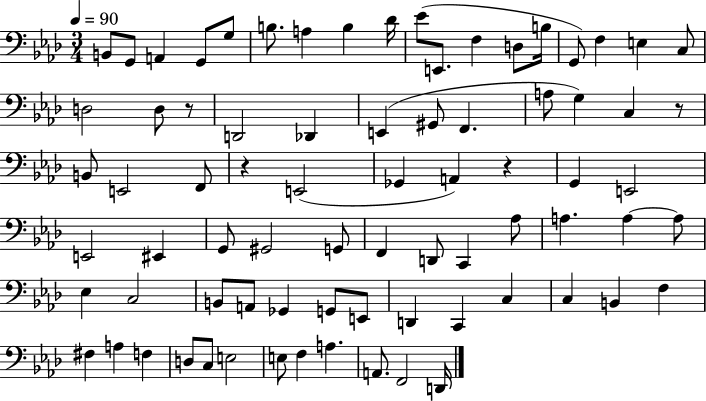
B2/e G2/e A2/q G2/e G3/e B3/e. A3/q B3/q Db4/s Eb4/e E2/e. F3/q D3/e B3/s G2/e F3/q E3/q C3/e D3/h D3/e R/e D2/h Db2/q E2/q G#2/e F2/q. A3/e G3/q C3/q R/e B2/e E2/h F2/e R/q E2/h Gb2/q A2/q R/q G2/q E2/h E2/h E#2/q G2/e G#2/h G2/e F2/q D2/e C2/q Ab3/e A3/q. A3/q A3/e Eb3/q C3/h B2/e A2/e Gb2/q G2/e E2/e D2/q C2/q C3/q C3/q B2/q F3/q F#3/q A3/q F3/q D3/e C3/e E3/h E3/e F3/q A3/q. A2/e. F2/h D2/s